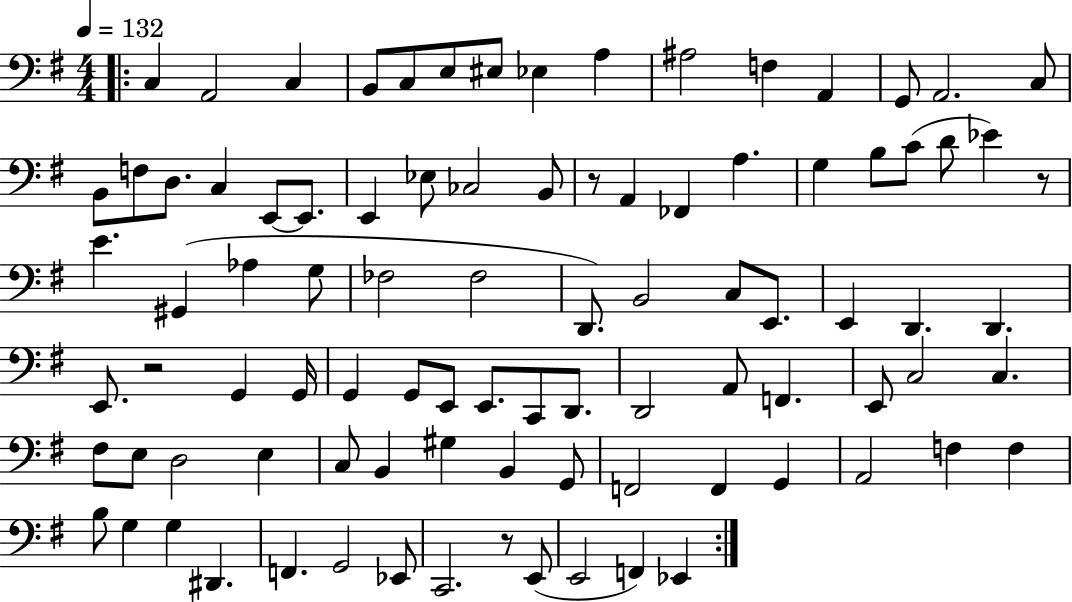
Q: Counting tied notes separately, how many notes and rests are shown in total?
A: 92